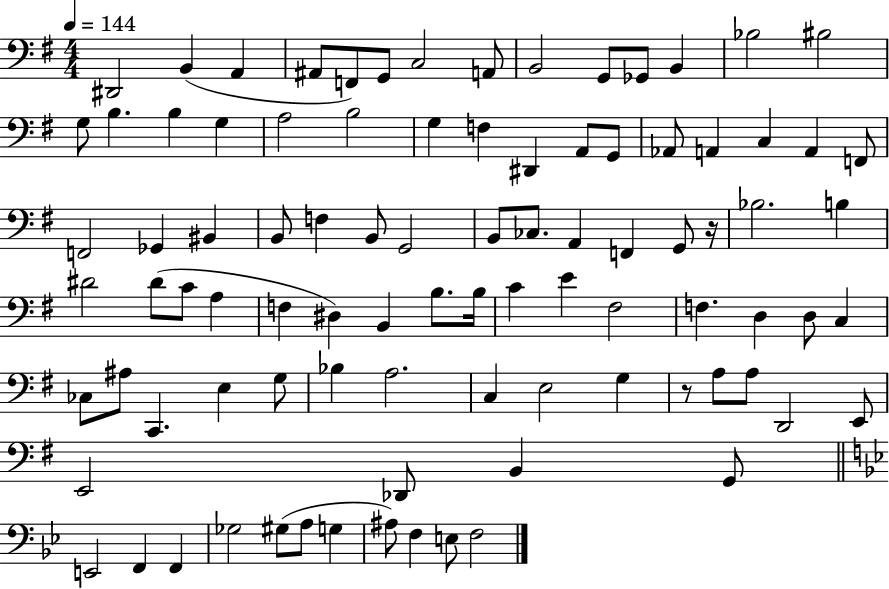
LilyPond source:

{
  \clef bass
  \numericTimeSignature
  \time 4/4
  \key g \major
  \tempo 4 = 144
  dis,2 b,4( a,4 | ais,8 f,8) g,8 c2 a,8 | b,2 g,8 ges,8 b,4 | bes2 bis2 | \break g8 b4. b4 g4 | a2 b2 | g4 f4 dis,4 a,8 g,8 | aes,8 a,4 c4 a,4 f,8 | \break f,2 ges,4 bis,4 | b,8 f4 b,8 g,2 | b,8 ces8. a,4 f,4 g,8 r16 | bes2. b4 | \break dis'2 dis'8( c'8 a4 | f4 dis4) b,4 b8. b16 | c'4 e'4 fis2 | f4. d4 d8 c4 | \break ces8 ais8 c,4. e4 g8 | bes4 a2. | c4 e2 g4 | r8 a8 a8 d,2 e,8 | \break e,2 des,8 b,4 g,8 | \bar "||" \break \key bes \major e,2 f,4 f,4 | ges2 gis8( a8 g4 | ais8) f4 e8 f2 | \bar "|."
}